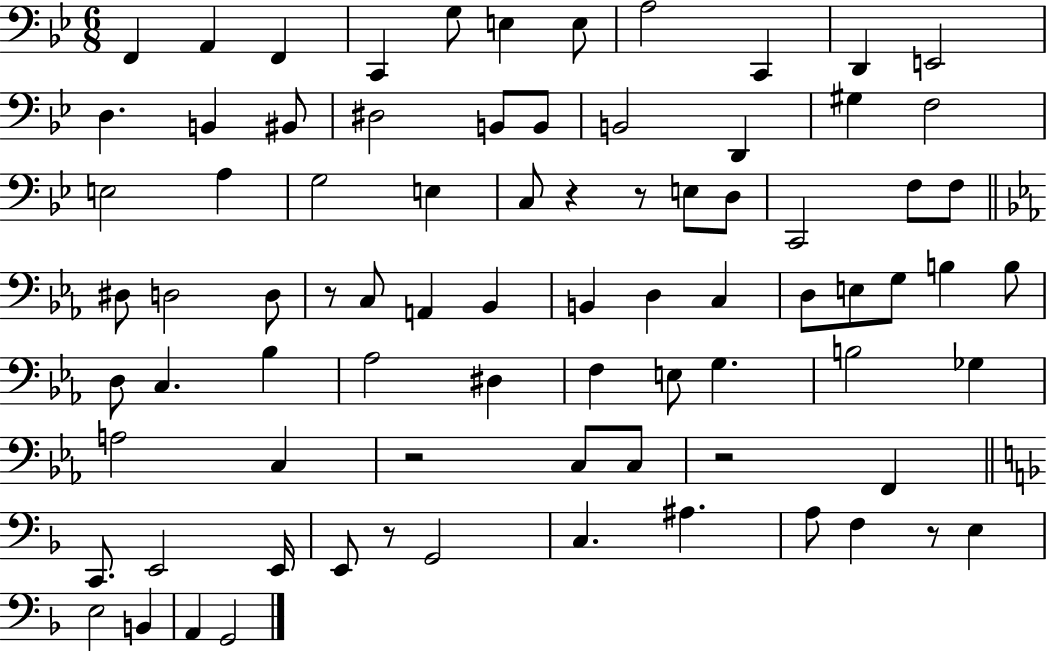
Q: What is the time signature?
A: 6/8